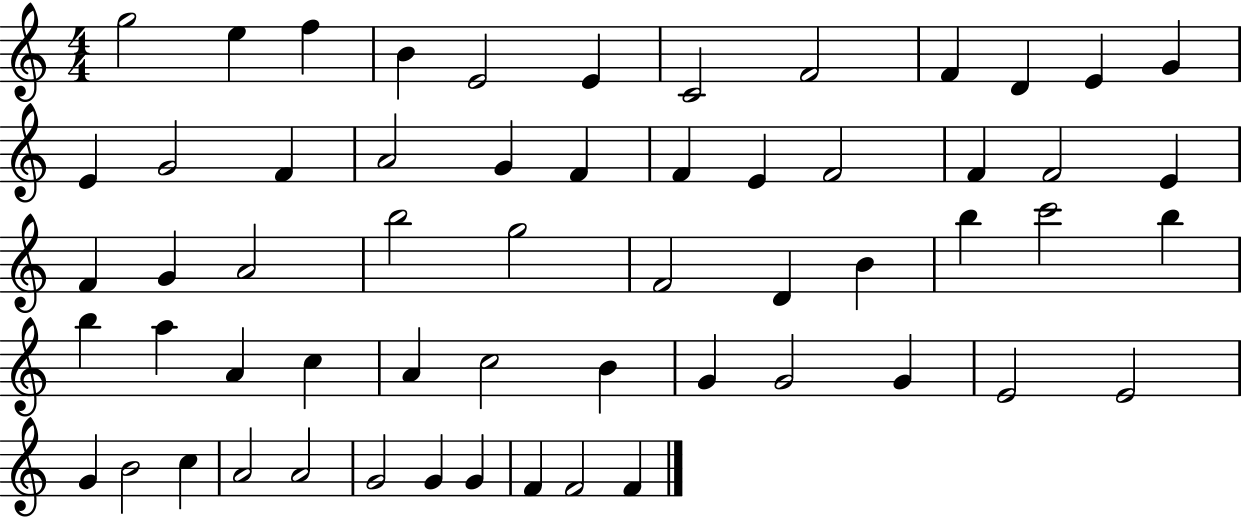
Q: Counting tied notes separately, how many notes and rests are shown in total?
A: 58